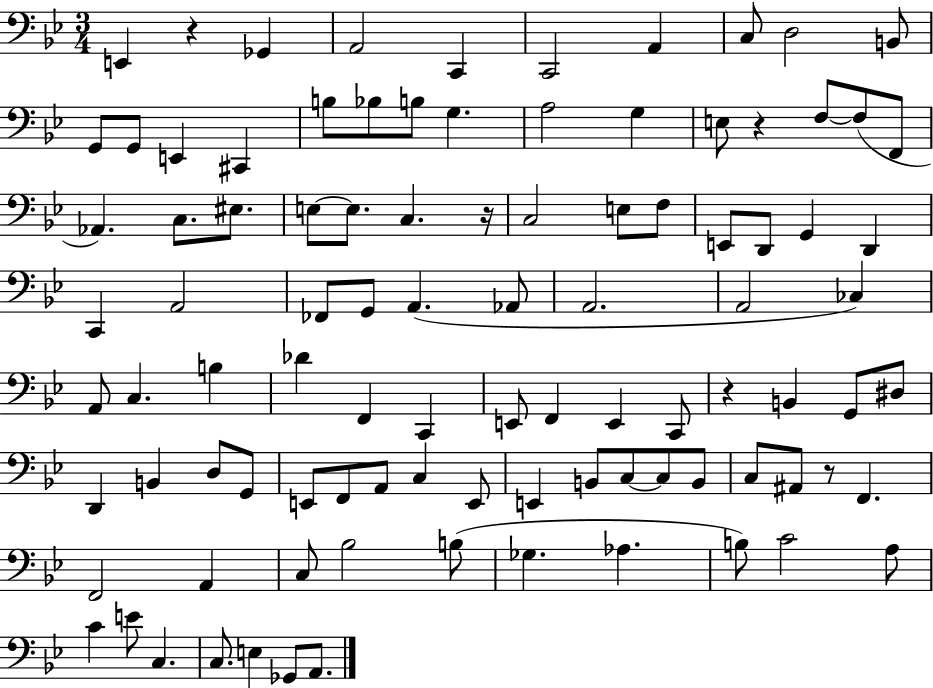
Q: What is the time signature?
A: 3/4